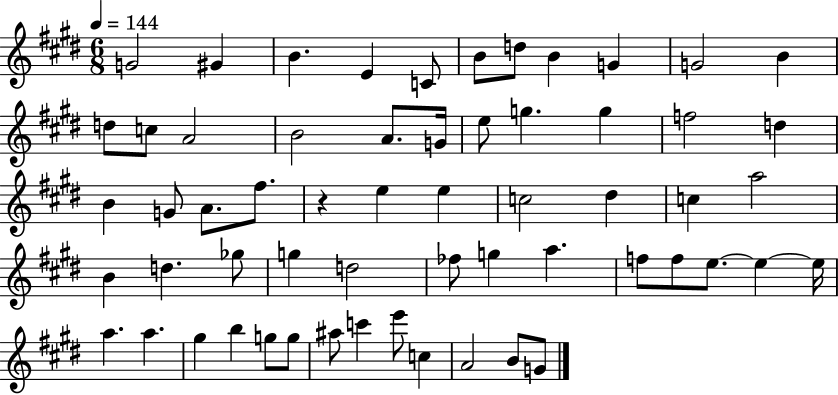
X:1
T:
M:6/8
L:1/8
Q:1/4=144
K:E
=G4 ^G2 | B3 E2 =C | B =d B2 =G2 | =G4 B2 |
=d =c A4 | B4 A3/2 =G/2 | e =g3 =g2 | =f4 =d2 |
B2 =G A3/2 f3/2 | z2 e2 e2 | =c4 d2 | =c2 a4 |
B2 =d3 _g | =g2 =d4 | _f =g2 a3 | =f =f e3/2- e2- e/2 |
a3 a3 | g2 b2 =g =g | ^a =c'2 e' =c2 | A4 B =G |]